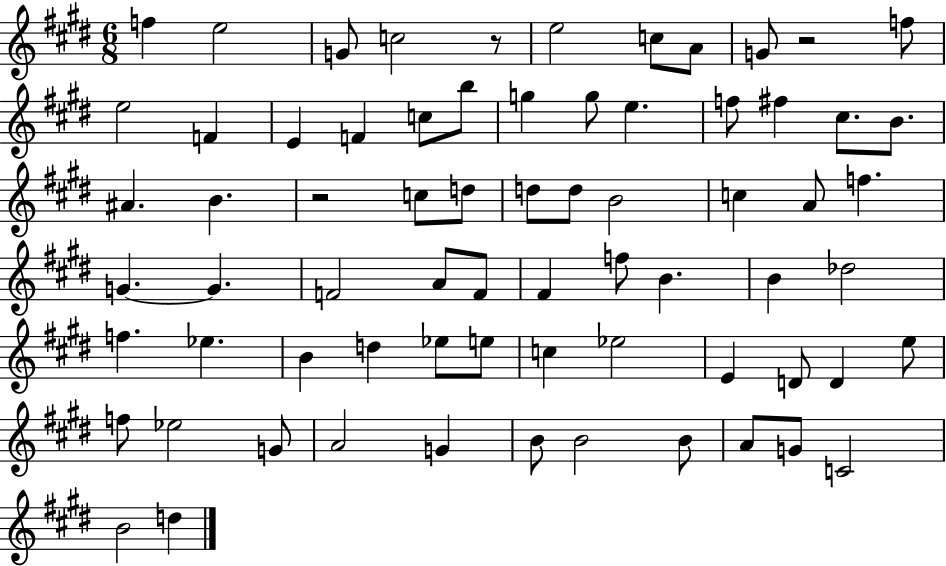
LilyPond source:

{
  \clef treble
  \numericTimeSignature
  \time 6/8
  \key e \major
  f''4 e''2 | g'8 c''2 r8 | e''2 c''8 a'8 | g'8 r2 f''8 | \break e''2 f'4 | e'4 f'4 c''8 b''8 | g''4 g''8 e''4. | f''8 fis''4 cis''8. b'8. | \break ais'4. b'4. | r2 c''8 d''8 | d''8 d''8 b'2 | c''4 a'8 f''4. | \break g'4.~ g'4. | f'2 a'8 f'8 | fis'4 f''8 b'4. | b'4 des''2 | \break f''4. ees''4. | b'4 d''4 ees''8 e''8 | c''4 ees''2 | e'4 d'8 d'4 e''8 | \break f''8 ees''2 g'8 | a'2 g'4 | b'8 b'2 b'8 | a'8 g'8 c'2 | \break b'2 d''4 | \bar "|."
}